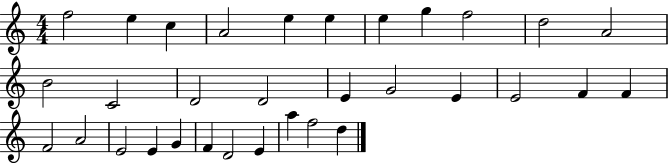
X:1
T:
M:4/4
L:1/8
K:C
f4 e2 c2 | A4 e2 e2 | e2 g2 f4 | d4 A4 |
B4 C4 | D4 D4 | E2 G4 E2 | E4 F2 F2 |
F4 A4 | E4 E2 G2 | F2 D4 E2 | a2 f4 d2 |]